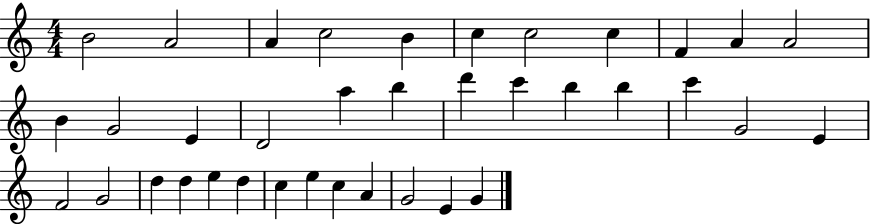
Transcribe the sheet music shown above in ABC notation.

X:1
T:
M:4/4
L:1/8
K:C
B4 A4 | A2 c4 B2 | c2 c4 c2 | F2 A2 A4 |
B2 G4 E2 | D4 a2 b2 | d'2 c'2 b2 b2 | c'2 G4 E2 |
F4 G4 | d2 d2 e2 d2 | c2 e2 c2 A2 | G4 E2 G2 |]